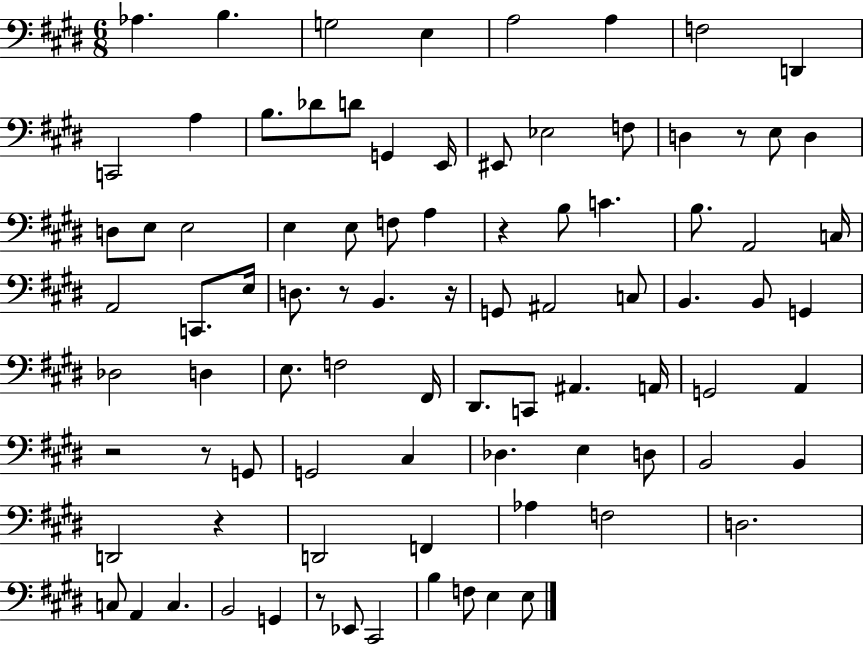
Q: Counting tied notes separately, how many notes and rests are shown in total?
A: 88